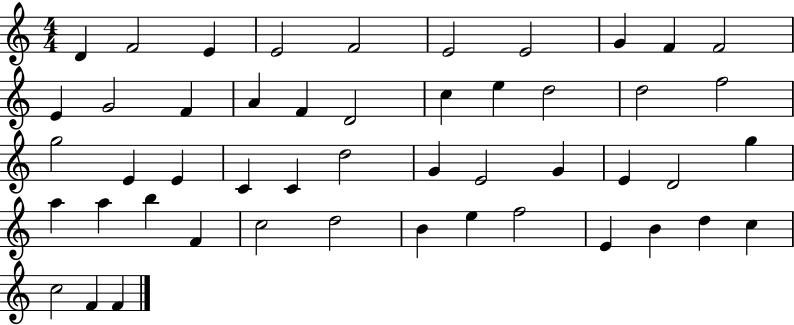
{
  \clef treble
  \numericTimeSignature
  \time 4/4
  \key c \major
  d'4 f'2 e'4 | e'2 f'2 | e'2 e'2 | g'4 f'4 f'2 | \break e'4 g'2 f'4 | a'4 f'4 d'2 | c''4 e''4 d''2 | d''2 f''2 | \break g''2 e'4 e'4 | c'4 c'4 d''2 | g'4 e'2 g'4 | e'4 d'2 g''4 | \break a''4 a''4 b''4 f'4 | c''2 d''2 | b'4 e''4 f''2 | e'4 b'4 d''4 c''4 | \break c''2 f'4 f'4 | \bar "|."
}